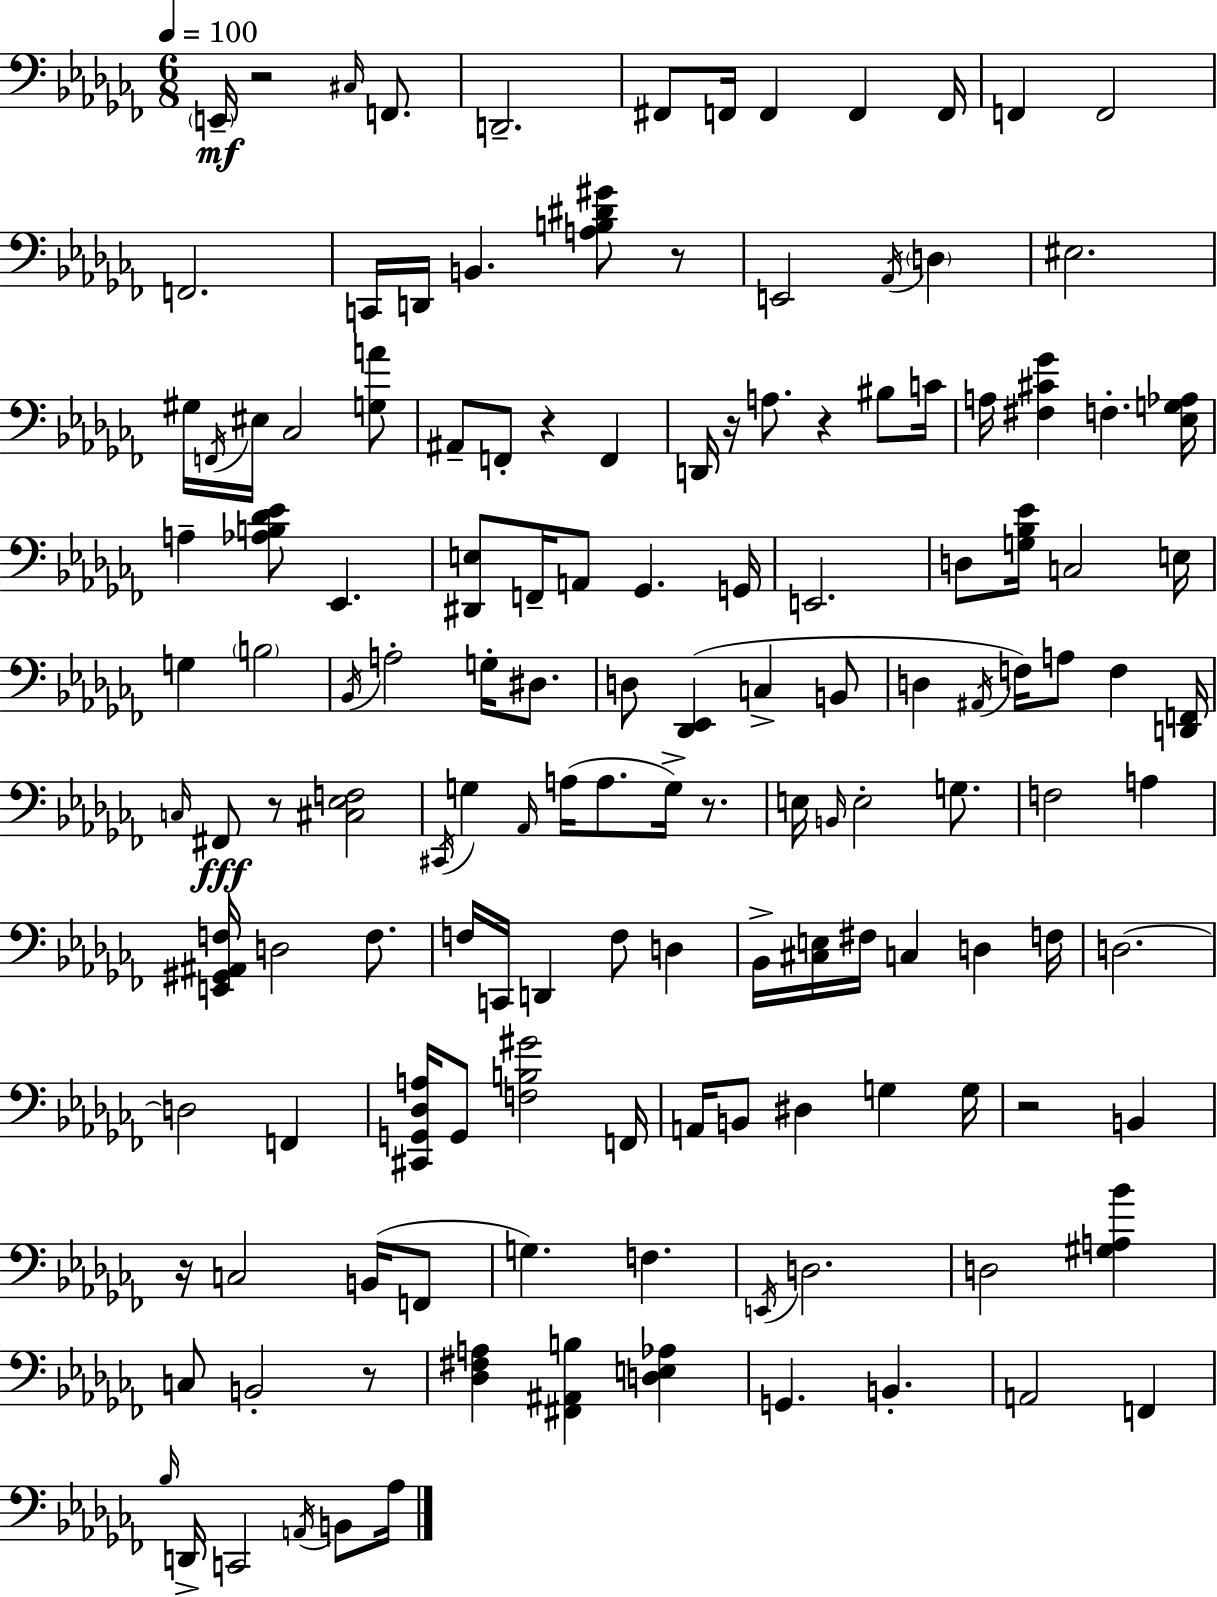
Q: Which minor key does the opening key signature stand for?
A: Ab minor